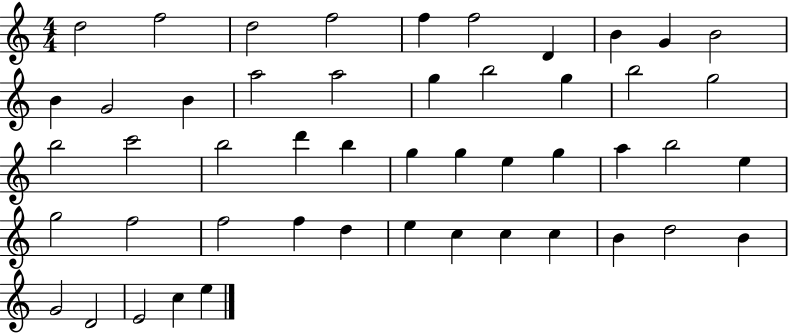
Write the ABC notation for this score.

X:1
T:
M:4/4
L:1/8
K:C
d4 f4 | d4 f4 | f2 f4 D2 | B2 G2 B4 |
B2 G4 B2 | a4 a4 | g2 b4 g2 | b4 g4 |
b4 c'4 | b4 d'2 b2 | g2 g2 e2 g2 | a2 b4 e2 |
g4 f4 | f4 f2 d2 | e2 c2 c2 c2 | B2 d4 B2 |
G4 D4 | E4 c2 e2 |]